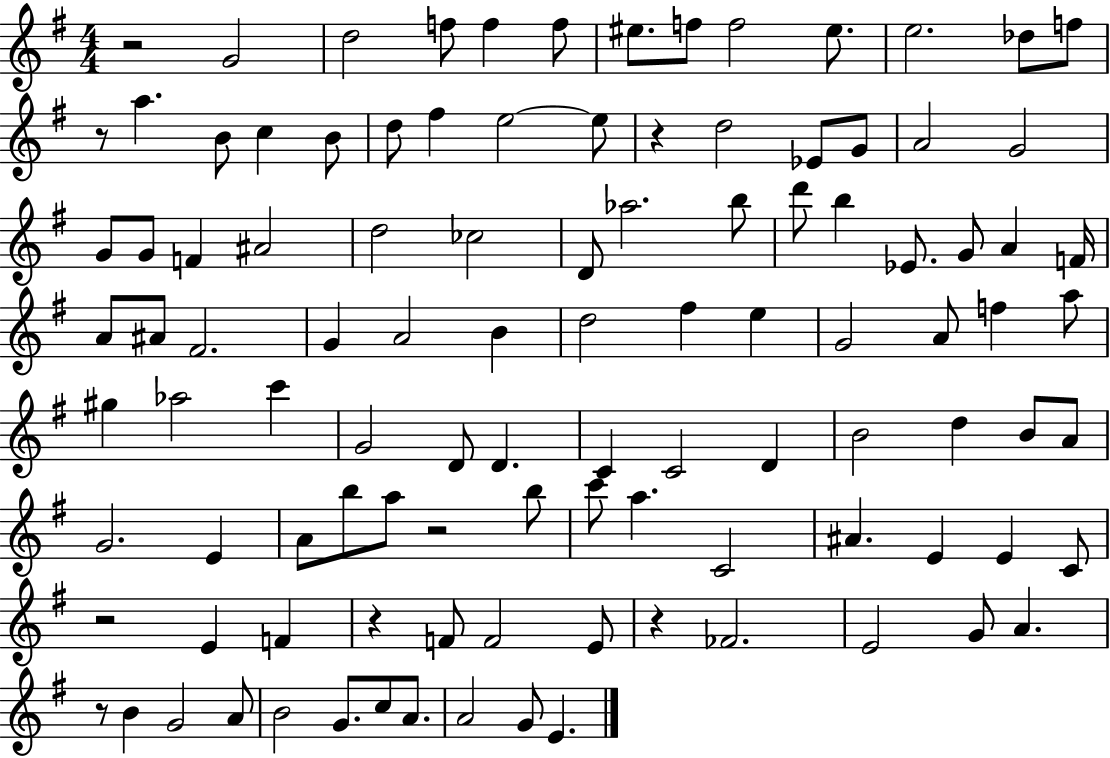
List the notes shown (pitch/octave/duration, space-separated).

R/h G4/h D5/h F5/e F5/q F5/e E#5/e. F5/e F5/h E#5/e. E5/h. Db5/e F5/e R/e A5/q. B4/e C5/q B4/e D5/e F#5/q E5/h E5/e R/q D5/h Eb4/e G4/e A4/h G4/h G4/e G4/e F4/q A#4/h D5/h Cb5/h D4/e Ab5/h. B5/e D6/e B5/q Eb4/e. G4/e A4/q F4/s A4/e A#4/e F#4/h. G4/q A4/h B4/q D5/h F#5/q E5/q G4/h A4/e F5/q A5/e G#5/q Ab5/h C6/q G4/h D4/e D4/q. C4/q C4/h D4/q B4/h D5/q B4/e A4/e G4/h. E4/q A4/e B5/e A5/e R/h B5/e C6/e A5/q. C4/h A#4/q. E4/q E4/q C4/e R/h E4/q F4/q R/q F4/e F4/h E4/e R/q Fb4/h. E4/h G4/e A4/q. R/e B4/q G4/h A4/e B4/h G4/e. C5/e A4/e. A4/h G4/e E4/q.